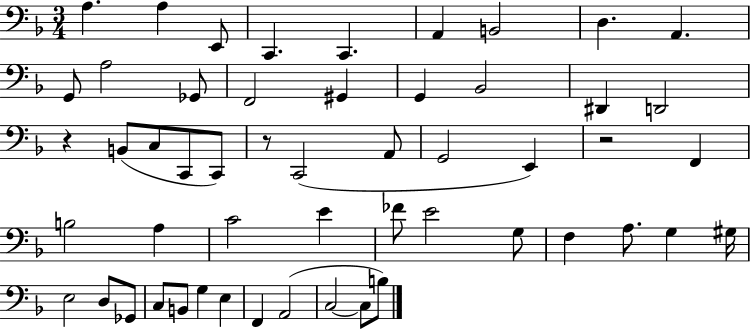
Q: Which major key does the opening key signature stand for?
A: F major